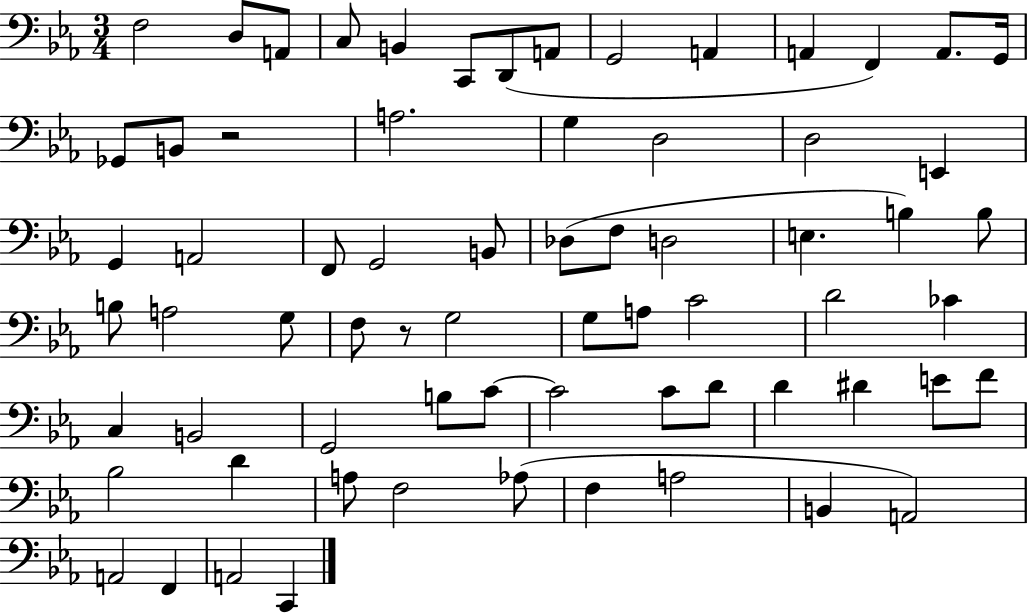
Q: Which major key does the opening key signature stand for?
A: Eb major